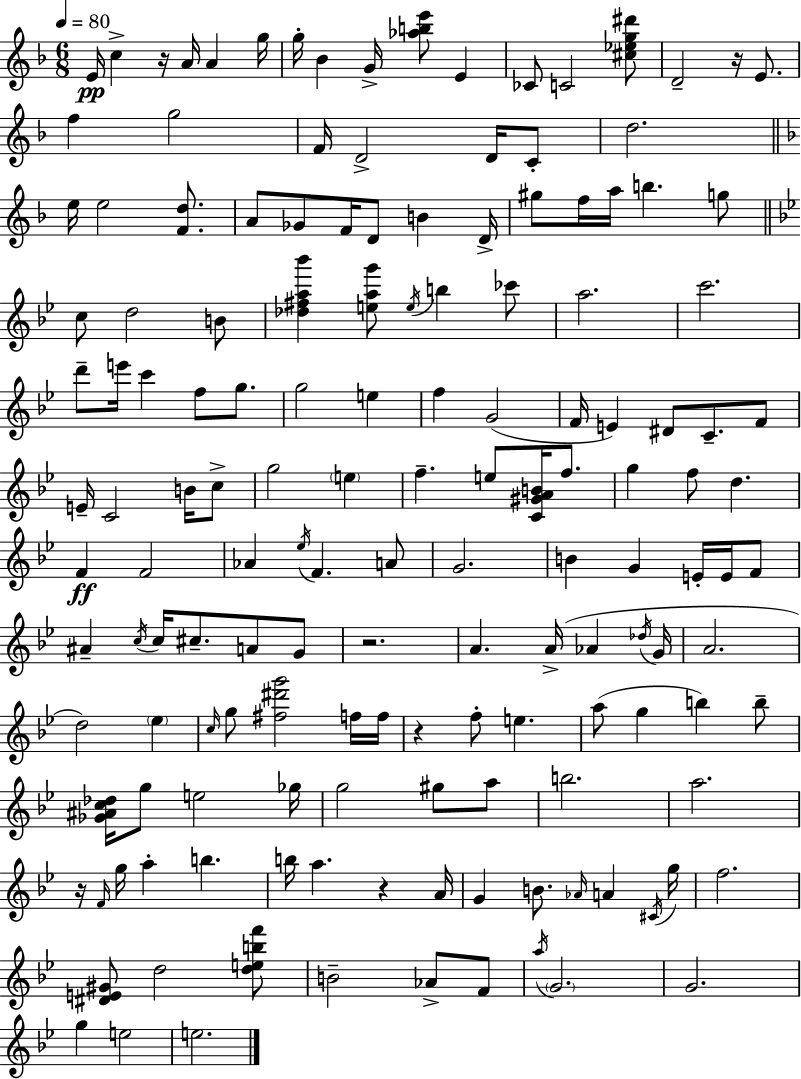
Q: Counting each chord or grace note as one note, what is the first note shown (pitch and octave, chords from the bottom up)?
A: E4